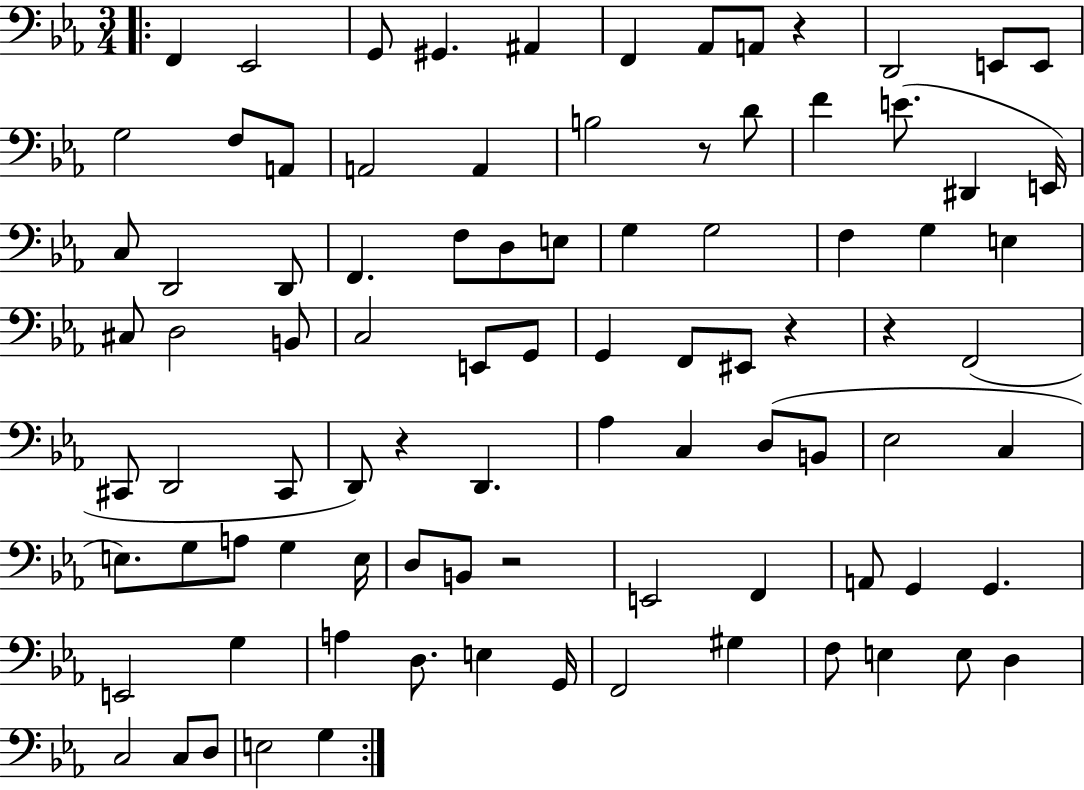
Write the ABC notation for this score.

X:1
T:
M:3/4
L:1/8
K:Eb clef=bass
|: F,,2 E,,4 | G,, ^G,,3 ^A,,2 | F,,2 A,, =A,, z2 | D,,4 =E,, =E,, |
G,4 F, =A,, | =A,,4 =A,,2 | =B,4 z D | F2 (=E3/2 ^D,,2 =E,,/2) |
C, D,,4 D,, | F,,3 F, D, =E, | G,2 G,4 | F,2 G,2 =E,2 |
^C, D,4 =B,, | C,4 =E,, G,, | G,,2 F,, ^E,, z2 | z2 (F,,4 |
^C,, D,,4 ^C,, | D,,) z2 D,,3 | A,2 C,2 (D, =B,, | E,4 C,2 |
=E,3/2) G, =A, G,2 =E,/2 | D, =B,, z4 | =E,,4 F,,2 | =A,, G,,2 G,,3 |
=E,,4 G,2 | =A,2 D,3/2 =E,2 G,,/2 | F,,4 ^G,2 | F, =E,2 =E, D,2 |
C,4 C, D, | =E,4 G,2 :|